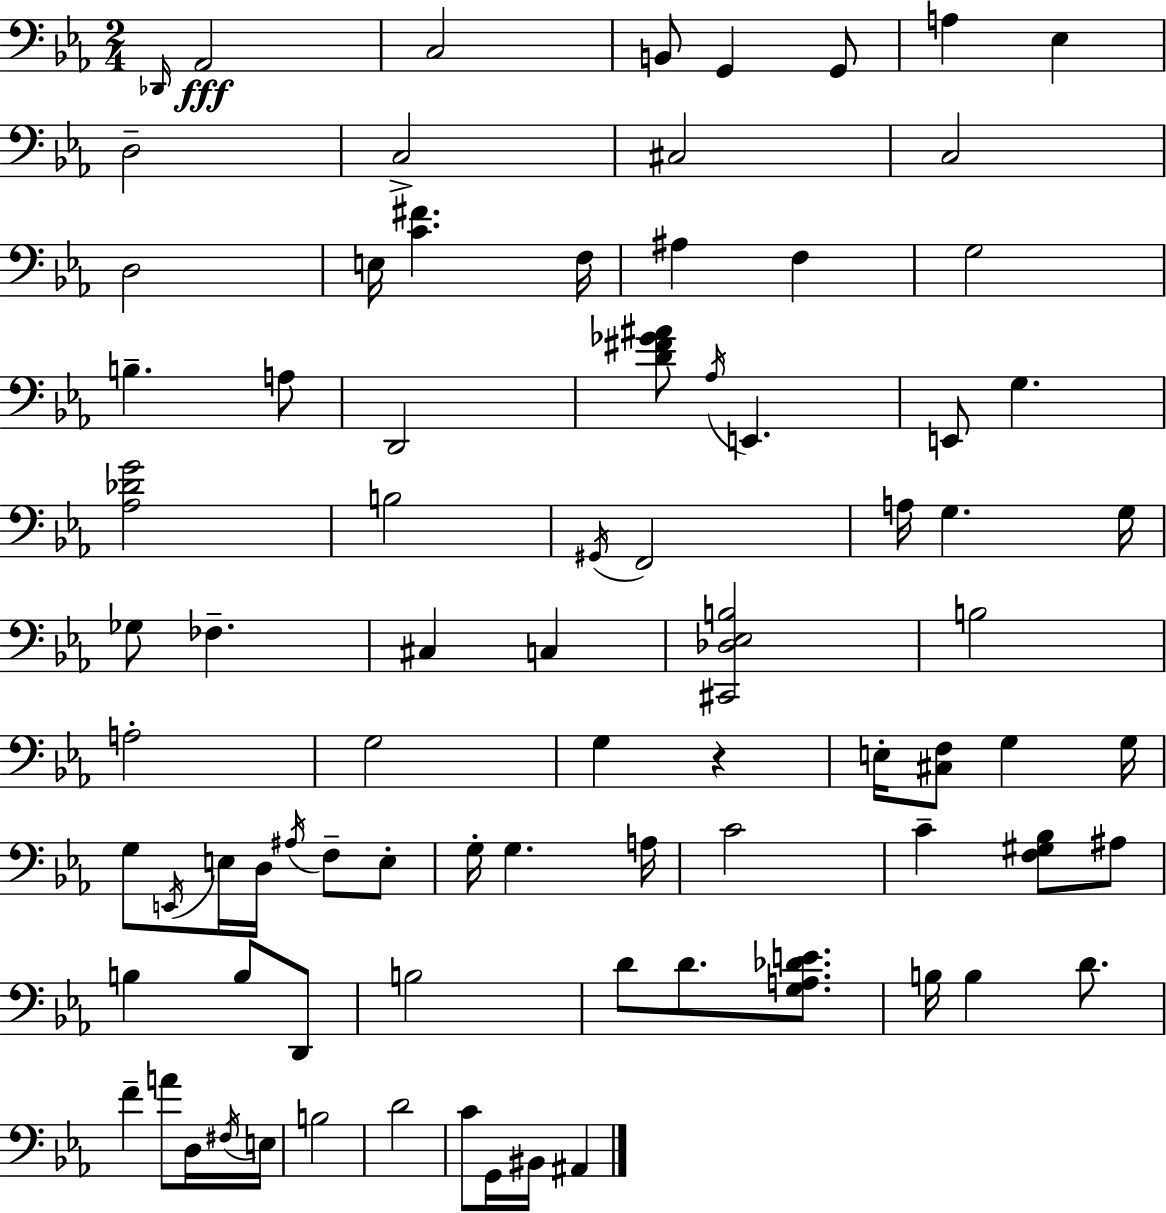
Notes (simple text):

{Db2/s} Ab2/h C3/h B2/e G2/q G2/e A3/q Eb3/q D3/h C3/h C#3/h C3/h D3/h E3/s [C4,F#4]/q. F3/s A#3/q F3/q G3/h B3/q. A3/e D2/h [D4,F#4,Gb4,A#4]/e {Ab3/s} E2/q. E2/e G3/q. [Ab3,Db4,G4]/h B3/h {G#2/s} F2/h A3/s G3/q. G3/s Gb3/e Fb3/q. C#3/q C3/q [C#2,Db3,Eb3,B3]/h B3/h A3/h G3/h G3/q R/q E3/s [C#3,F3]/e G3/q G3/s G3/e {E2/s} E3/s D3/s {A#3/s} F3/e E3/e G3/s G3/q. A3/s C4/h C4/q [F3,G#3,Bb3]/e A#3/e B3/q B3/e D2/e B3/h D4/e D4/e. [G3,A3,Db4,E4]/e. B3/s B3/q D4/e. F4/q A4/e D3/s {F#3/s} E3/s B3/h D4/h C4/e G2/s B#2/s A#2/q